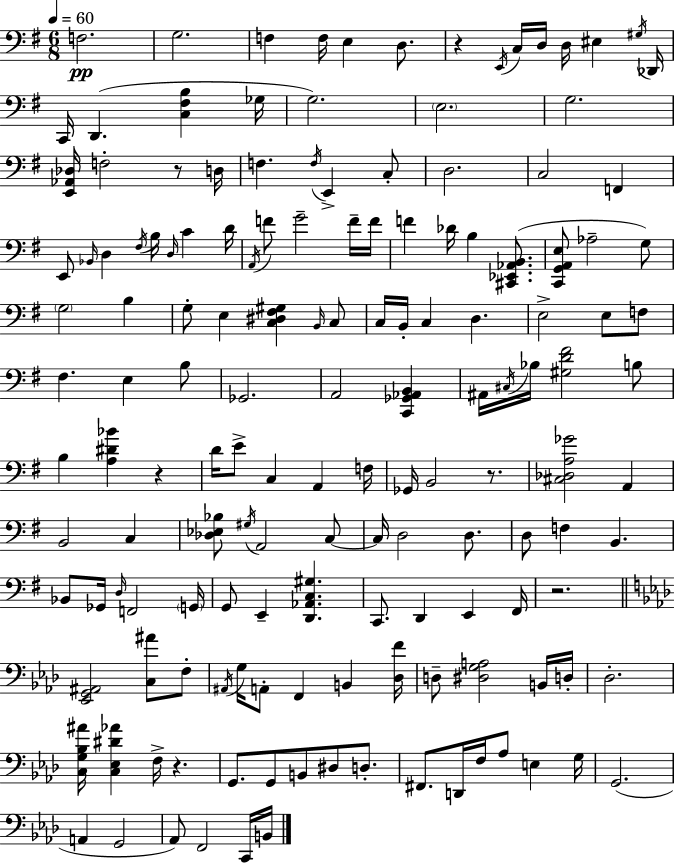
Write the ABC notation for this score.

X:1
T:
M:6/8
L:1/8
Q:1/4=60
K:Em clef=bass
!pp!=F,6 | G,6 | =F,2 =F,/2 E,2 D,3/2 | z2 {/E,,/2} C,/2 D,/2 D,/2 ^E,2 {/^G,/2} _D,,/2 |
C,,/2 (D,,3 [C,F,B,]2 _G,/2 | G,6) | E,6 | G,6 |
[E,,_A,,_D,]/2 .=F,4 z =D,/2 | =F,3 {/=F,/2} !accent!E,,2 .C, | D,6 | C,4 =F,,2 |
E,, {_B,,/2} D,2 {/F,/2} =B,/2 {D,/2} C2 D/2 | {/A,,/2} =F !tenuto!G4 !tenuto!=F/2 =F/2 | =F2 _D/2 B,2 ([^C,,_E,,_A,,B,,]3/2 | [C,,G,,A,,E,] !tenuto!_A,4 G,) |
G,4 B,2 | .G, E,2 [C,^D,F,^G,]2 {B,,/2} C, | C,/2 .B,,/2 C,2 D,3 | !accent!E,4 E, =F, |
F,3 E,2 B, | _G,,6 | A,,4 [C,,_G,,_A,,B,,]2 | ^A,,/2 {/^C,/2} _B,/2 [^G,DF]4 =B, |
B,2 [A,^D_B]2 z2 | D/2 !accent!E C,2 A,,2 =F,/2 | _G,,/2 B,,4 z3/2 | [^C,_D,A,_G]4 A,,2 |
B,,4 C,2 | [_D,_E,_B,] {/^G,/2} A,,4 C,- | C,/2 D,4 D,3/2 | D, =F,2 B,,3 |
_B,, _G,,/2 {D,/2} =F,,4 =G,,/2 | G,, !tenuto!E,,2 [D,,_A,,C,^G,]3 | C,,3/2 D,,2 E,,2 F,,/2 | z6 ||
K:Ab clef=bass
[E,,G,,^A,,]4 [C,^A] .F, | {/^A,,/2} G,/2 .=A,, F,,2 =B,,2 [D,F]/2 | !tenuto!=D, [^D,G,=A,]4 =B,,/2 .=D,/2 | .D,6 |
[C,G,B,^A]/2 [C,E,^D_A]2 !accent!F,/2 z3 | G,,3/2 G,, =B,, ^D, .=D,3/2 | ^F,,3/2 =D,,/2 =F,/2 A, =E,2 G,/2 | (G,,6 |
=A,,2 G,,4 | A,,) F,,4 C,,/2 =B,,/2 |]